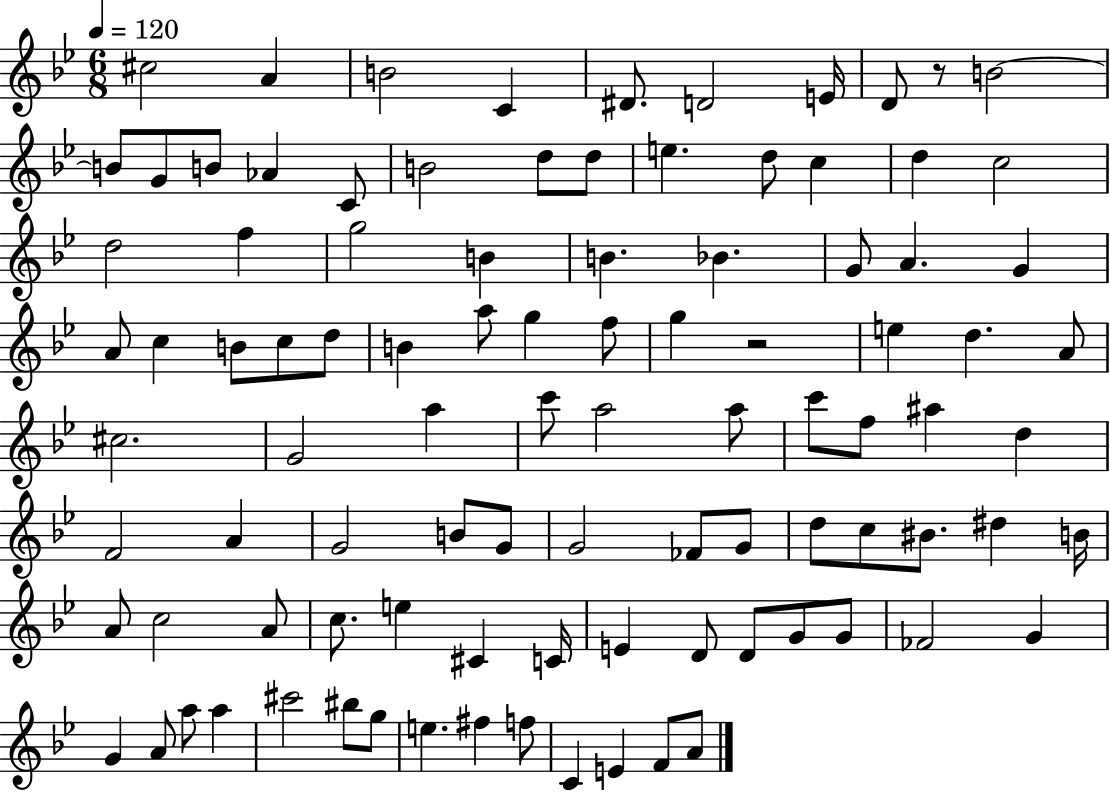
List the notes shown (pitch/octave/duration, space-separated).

C#5/h A4/q B4/h C4/q D#4/e. D4/h E4/s D4/e R/e B4/h B4/e G4/e B4/e Ab4/q C4/e B4/h D5/e D5/e E5/q. D5/e C5/q D5/q C5/h D5/h F5/q G5/h B4/q B4/q. Bb4/q. G4/e A4/q. G4/q A4/e C5/q B4/e C5/e D5/e B4/q A5/e G5/q F5/e G5/q R/h E5/q D5/q. A4/e C#5/h. G4/h A5/q C6/e A5/h A5/e C6/e F5/e A#5/q D5/q F4/h A4/q G4/h B4/e G4/e G4/h Fb4/e G4/e D5/e C5/e B#4/e. D#5/q B4/s A4/e C5/h A4/e C5/e. E5/q C#4/q C4/s E4/q D4/e D4/e G4/e G4/e Fb4/h G4/q G4/q A4/e A5/e A5/q C#6/h B#5/e G5/e E5/q. F#5/q F5/e C4/q E4/q F4/e A4/e